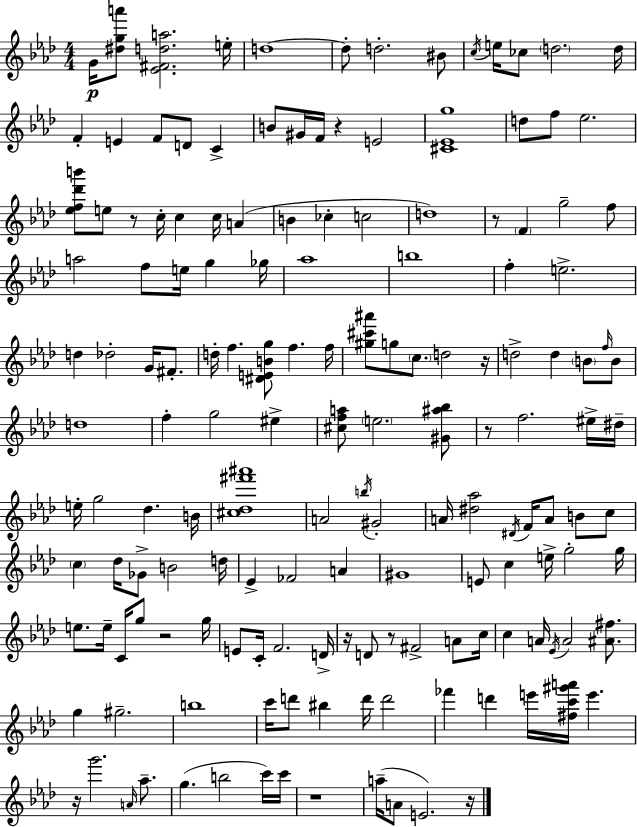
{
  \clef treble
  \numericTimeSignature
  \time 4/4
  \key aes \major
  g'16\p <dis'' g'' a'''>8 <ees' fis' d'' a''>2. e''16-. | d''1~ | d''8-. d''2.-. bis'8 | \acciaccatura { c''16 } e''16 ces''8 \parenthesize d''2. d''16 | \break f'4-. e'4 f'8 d'8 c'4-> | b'8 gis'16 f'16 r4 e'2 | <cis' ees' g''>1 | d''8 f''8 ees''2. | \break <ees'' f'' des''' b'''>8 e''8 r8 c''16-. c''4 c''16 a'4( | b'4 ces''4-. c''2 | d''1) | r8 \parenthesize f'4 g''2-- f''8 | \break a''2 f''8 e''16 g''4 ges''16 | aes''1 | b''1 | f''4-. e''2.-> | \break d''4 des''2-. g'16 fis'8.-. | d''16-. f''4. <dis' e' b' g''>8 f''4. f''16 | <gis'' cis''' ais'''>8 g''8 \parenthesize c''8. d''2 r16 | d''2-> d''4 \parenthesize b'8 \grace { f''16 } b'8 | \break d''1 | f''4-. g''2 eis''4-> | <cis'' f'' a''>8 \parenthesize e''2. <gis' ais'' bes''>8 | r8 f''2. eis''16-> dis''16-- | \break e''16-. g''2 des''4. b'16 | <cis'' des'' fis''' ais'''>1 | a'2 \acciaccatura { b''16 } gis'2-. | a'16 <dis'' aes''>2 \acciaccatura { dis'16 } f'16 a'8 b'8 c''8 | \break \parenthesize c''4 des''16 ges'8-> b'2 d''16 | ees'4-> fes'2 a'4 | gis'1 | e'8 c''4 e''16-> g''2-. g''16 | \break e''8. e''16-- c'16 g''8 r2 g''16 | e'8 c'16-. f'2. d'16-> | r16 d'8 r8 fis'2-> a'8 c''16 | c''4 a'16 \acciaccatura { ees'16 } a'2 <ais' fis''>8. | \break g''4 gis''2.-- | b''1 | c'''16 d'''8 bis''4 d'''16 d'''2 | fes'''4 d'''4 e'''16 <fis'' c''' gis''' a'''>16 e'''4. | \break r16 g'''2. \grace { a'16 } aes''8.-- | g''4.( b''2 c'''16) c'''16 | r1 | a''16--( a'8 e'2.) r16 | \break \bar "|."
}